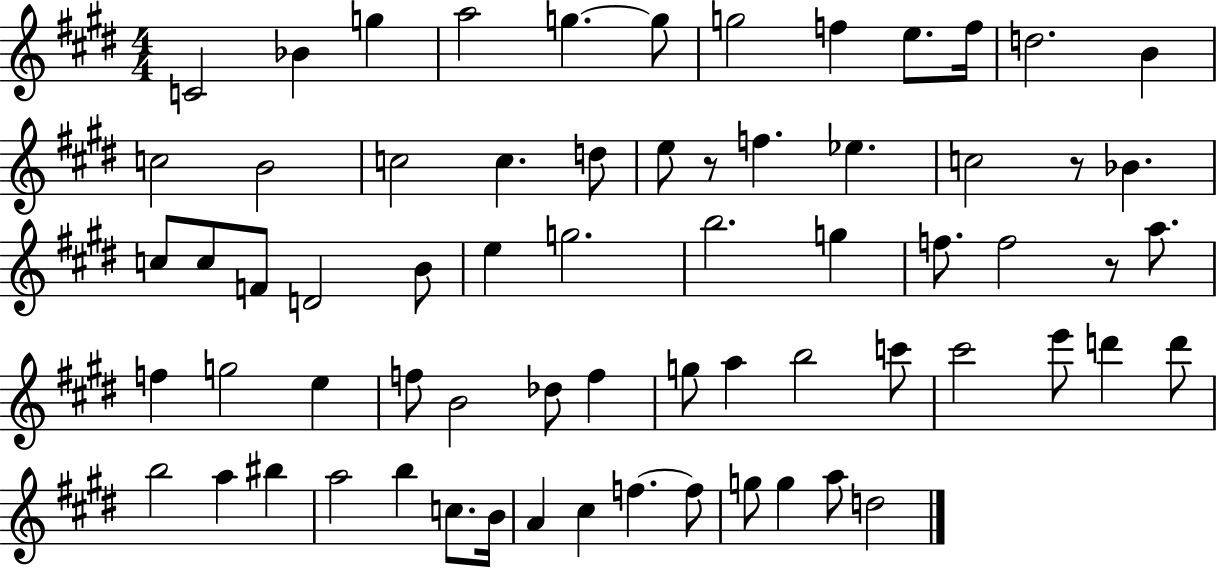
C4/h Bb4/q G5/q A5/h G5/q. G5/e G5/h F5/q E5/e. F5/s D5/h. B4/q C5/h B4/h C5/h C5/q. D5/e E5/e R/e F5/q. Eb5/q. C5/h R/e Bb4/q. C5/e C5/e F4/e D4/h B4/e E5/q G5/h. B5/h. G5/q F5/e. F5/h R/e A5/e. F5/q G5/h E5/q F5/e B4/h Db5/e F5/q G5/e A5/q B5/h C6/e C#6/h E6/e D6/q D6/e B5/h A5/q B#5/q A5/h B5/q C5/e. B4/s A4/q C#5/q F5/q. F5/e G5/e G5/q A5/e D5/h